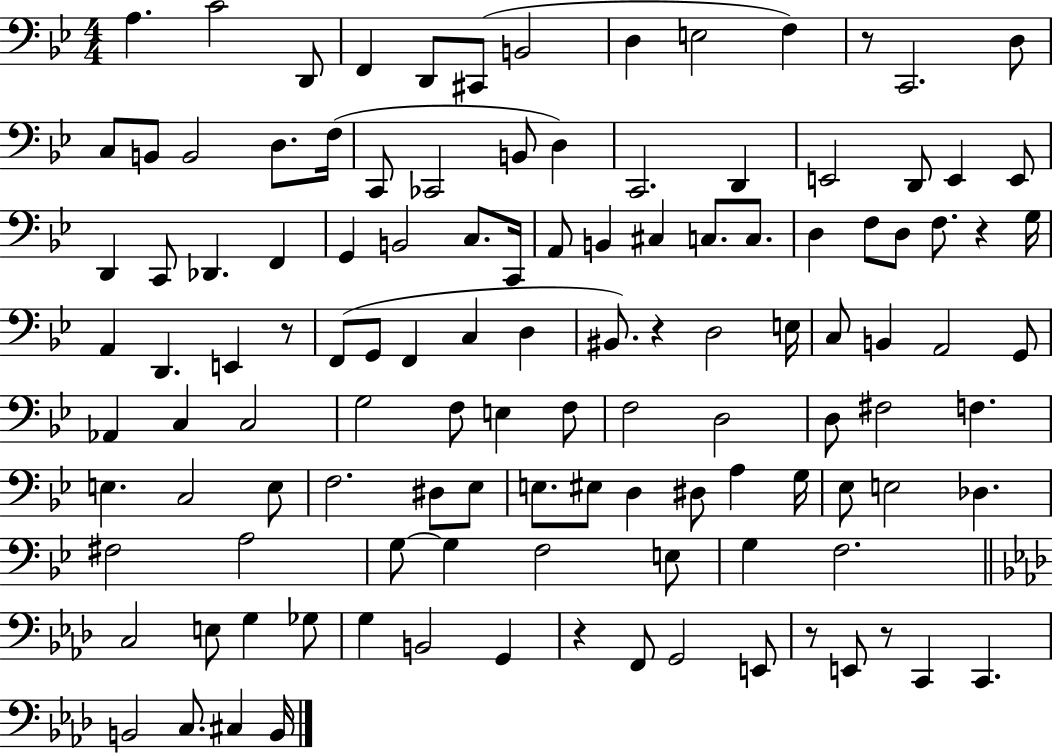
X:1
T:
M:4/4
L:1/8
K:Bb clef=bass
A,3 C4 D,, | F,,2 D,, (^C,, =B,,4 | D,2 =E,4 F,2) | z C,,6 D, |
C, =B,, =B,,4 D,3/2 (F,/2 | C,, _C,,4 =B,, D,2) | C,,6 D,,2 | =E,,4 D,, =E,,2 =E,, |
D,,2 C,, _D,,3 F,,2 | G,,2 =B,,4 C,3/2 C,,/2 | A,, =B,,2 ^C,2 =C,3/2 =C,3/2 | D,2 F, D, F,3/2 z2 G,/2 |
A,,2 D,,3 =E,,2 z | (F,, G,, F,,2 C,2 D,2 | ^B,,3/2) z2 D,4 =E,/2 | C, =B,,2 A,,4 G,, |
_A,,2 C,2 C,4 | G,4 F, =E,2 F, | F,4 D,4 | D, ^F,4 =F,3 |
=E,3 C,4 =E, | F,6 ^D, E, | =E,3/2 ^E, D,2 ^D, A,2 G,/2 | E, =E,4 _D,3 |
^F,4 A,4 | G,- G,2 F,4 =E, | G,2 F,6 ||
K:Ab clef=bass
C,4 =E, G,2 _G, | G,2 =B,,4 G,,2 | z2 F,, G,,4 =E,, | z =E,, z C,,2 C,,3 |
=B,,4 C,3/2 ^C,2 =B,,/2 |]